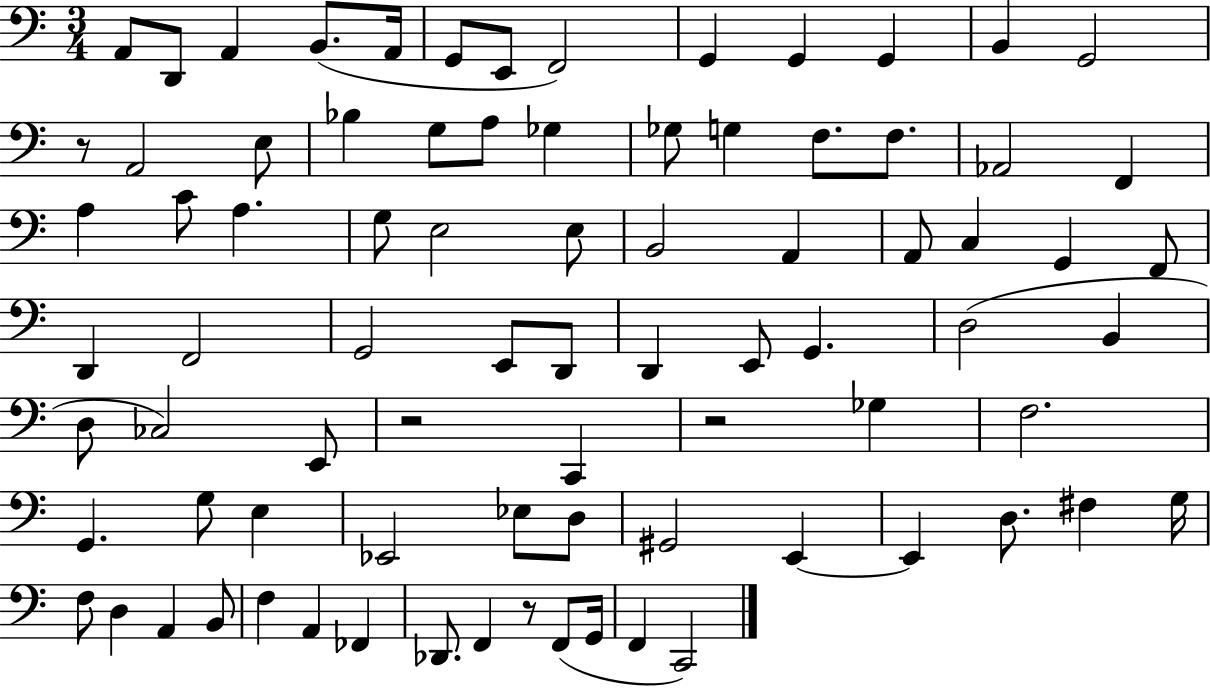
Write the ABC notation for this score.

X:1
T:
M:3/4
L:1/8
K:C clef=bass
A,, D,, A,,2 (B,,3/2 A,,/2 | G,, E,, F,,4) | G,,2 G,,2 G,,2 | B,,2 G,,4 |
z A,,4 E, | _B,2 G, A, _G,2 | _G, =G,2 F,3/2 F,3/2 | _A,,4 F,,2 |
A,2 C A,3 | G, E,4 E, | B,,4 A,,2 | A,, C,2 G,,2 F,, |
D,,2 F,,4 | G,,4 E,, D,, | D,,2 E,, G,,3 | (D,4 B,,2 |
D, _C,4) E,, | z4 C,,2 | z4 _G,2 | F,6 |
G,,3 G, E,2 | _E,,4 _E, D, | ^G,,4 E,,2- | E,,2 D,3/2 ^F,2 G,/2 |
F, D,2 A,,2 B,, | F,2 A,,2 _F,,2 | _D,,3/2 F,,2 z (F,, G,,/2 | F,,2 C,,4) |]